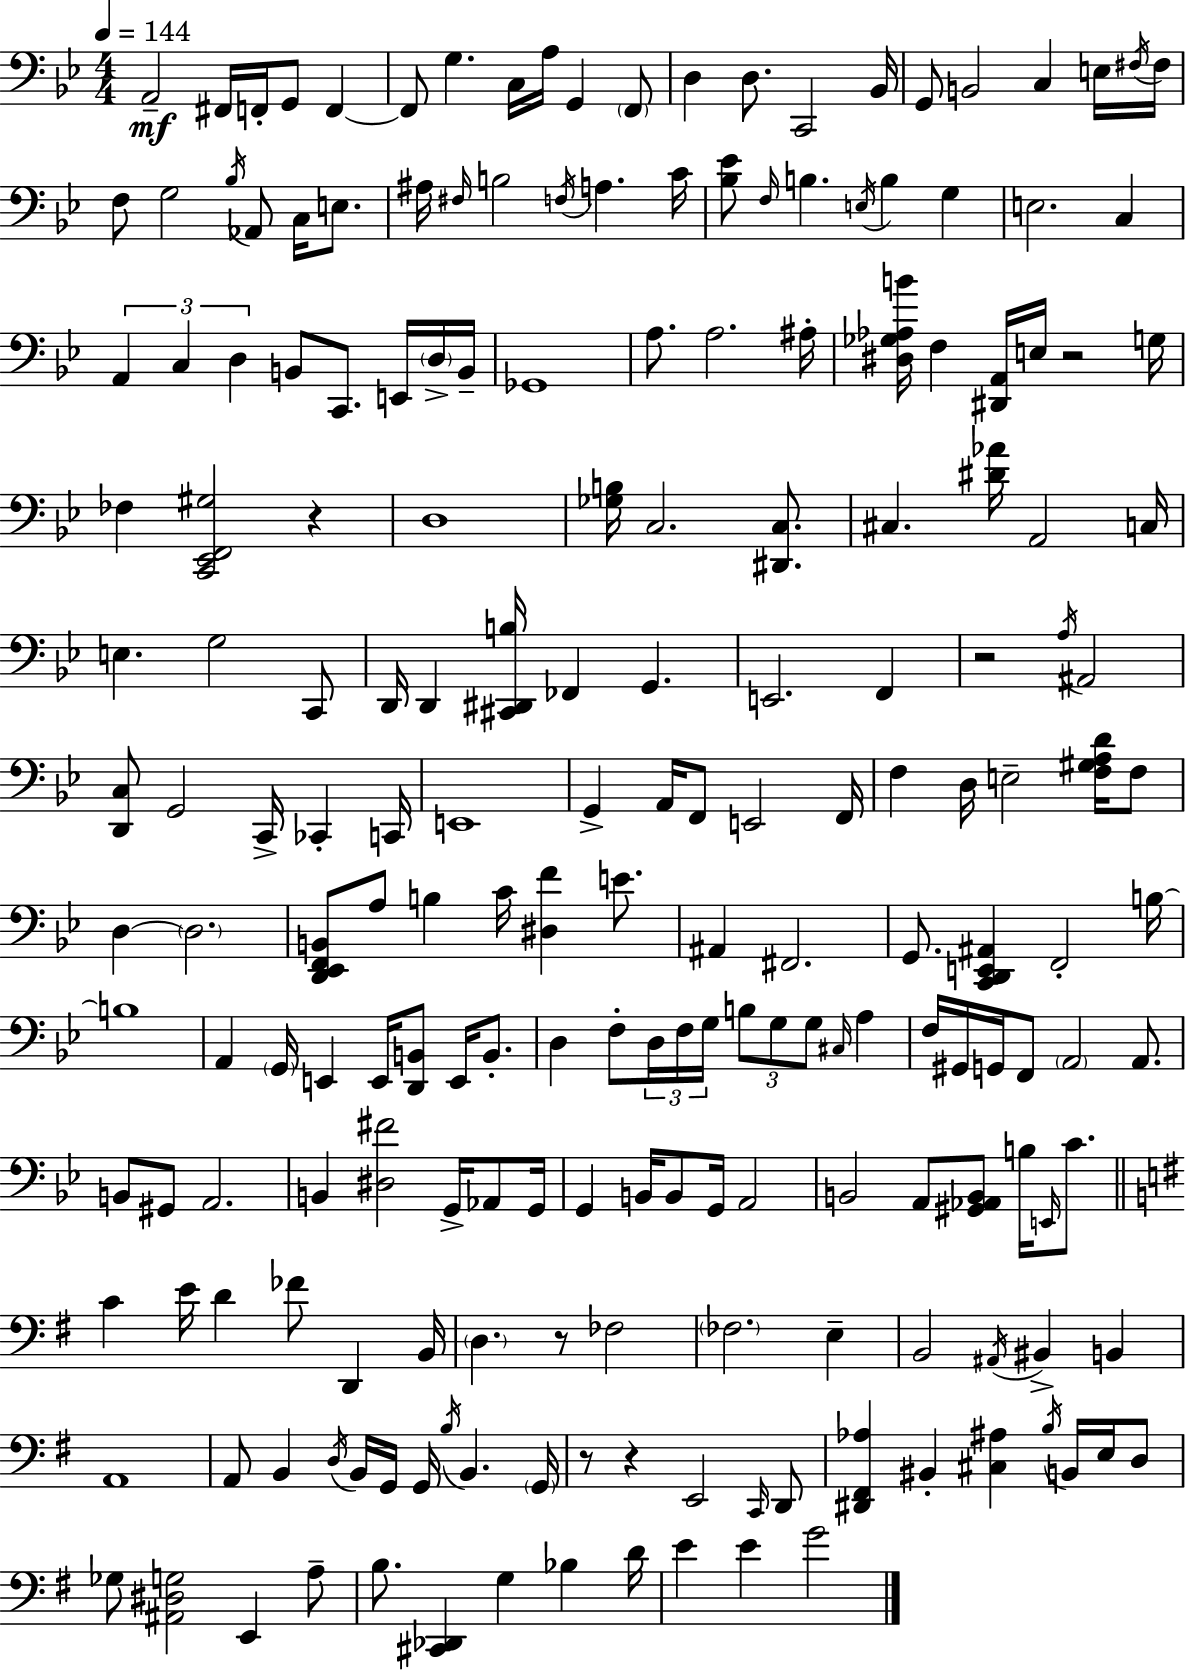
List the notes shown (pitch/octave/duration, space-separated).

A2/h F#2/s F2/s G2/e F2/q F2/e G3/q. C3/s A3/s G2/q F2/e D3/q D3/e. C2/h Bb2/s G2/e B2/h C3/q E3/s {F#3/s} F#3/s F3/e G3/h {Bb3/s} Ab2/e C3/s E3/e. A#3/s {F#3/s} B3/h {F3/s} A3/q. C4/s [Bb3,Eb4]/e {F3/s} B3/q. {E3/s} B3/q G3/q E3/h. C3/q 3(A2/q C3/q D3/q) B2/e C2/e. E2/s D3/s B2/s Gb2/w A3/e. A3/h. A#3/s [D#3,Gb3,Ab3,B4]/s F3/q [D#2,A2]/s E3/s R/h G3/s Fb3/q [C2,Eb2,F2,G#3]/h R/q D3/w [Gb3,B3]/s C3/h. [D#2,C3]/e. C#3/q. [D#4,Ab4]/s A2/h C3/s E3/q. G3/h C2/e D2/s D2/q [C#2,D#2,B3]/s Fb2/q G2/q. E2/h. F2/q R/h {A3/s} A#2/h [D2,C3]/e G2/h C2/s Cb2/q C2/s E2/w G2/q A2/s F2/e E2/h F2/s F3/q D3/s E3/h [F3,G#3,A3,D4]/s F3/e D3/q D3/h. [D2,Eb2,F2,B2]/e A3/e B3/q C4/s [D#3,F4]/q E4/e. A#2/q F#2/h. G2/e. [C2,D2,E2,A#2]/q F2/h B3/s B3/w A2/q G2/s E2/q E2/s [D2,B2]/e E2/s B2/e. D3/q F3/e 3(D3/s F3/s G3/s) 3(B3/e G3/e G3/e) {C#3/s} A3/q F3/s G#2/s G2/s F2/e A2/h A2/e. B2/e G#2/e A2/h. B2/q [D#3,F#4]/h G2/s Ab2/e G2/s G2/q B2/s B2/e G2/s A2/h B2/h A2/e [G#2,Ab2,B2]/e B3/s {E2/s} C4/e. C4/q E4/s D4/q Fb4/e D2/q B2/s D3/q. R/e Fb3/h Fb3/h. E3/q B2/h {A#2/s} B#2/q B2/q A2/w A2/e B2/q {D3/s} B2/s G2/s G2/s {B3/s} B2/q. G2/s R/e R/q E2/h {C2/s} D2/e [D#2,F#2,Ab3]/q B#2/q [C#3,A#3]/q {B3/s} B2/s E3/s D3/e Gb3/e [A#2,D#3,G3]/h E2/q A3/e B3/e. [C#2,Db2]/q G3/q Bb3/q D4/s E4/q E4/q G4/h